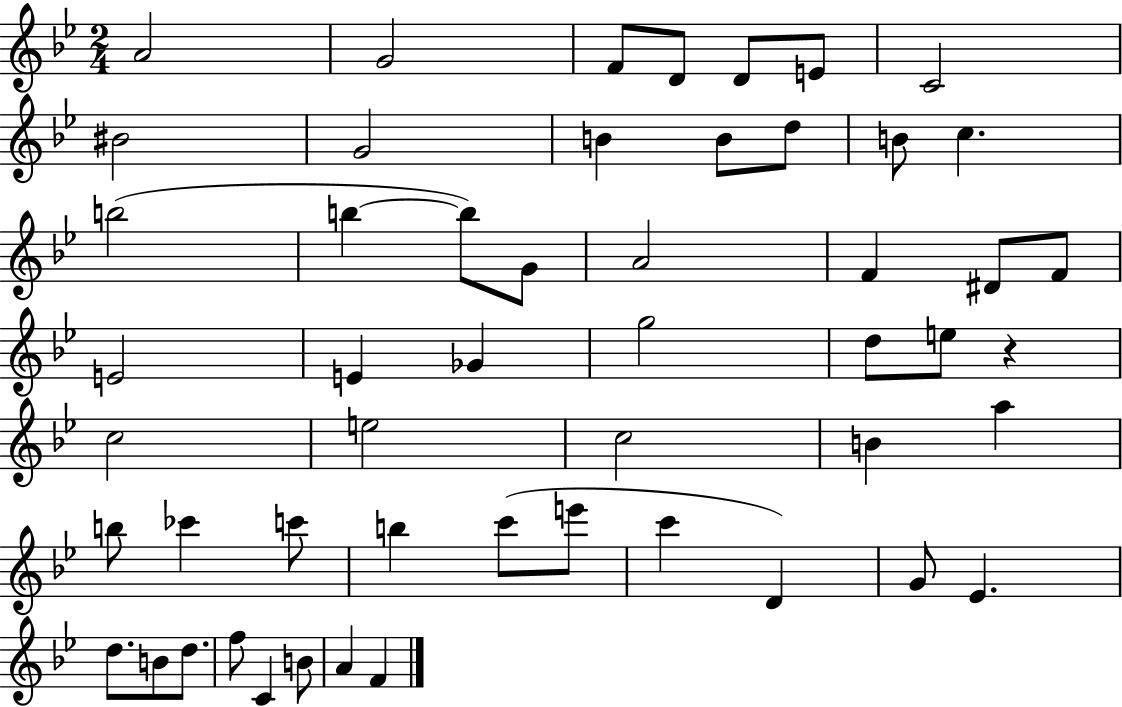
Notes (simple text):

A4/h G4/h F4/e D4/e D4/e E4/e C4/h B#4/h G4/h B4/q B4/e D5/e B4/e C5/q. B5/h B5/q B5/e G4/e A4/h F4/q D#4/e F4/e E4/h E4/q Gb4/q G5/h D5/e E5/e R/q C5/h E5/h C5/h B4/q A5/q B5/e Cb6/q C6/e B5/q C6/e E6/e C6/q D4/q G4/e Eb4/q. D5/e. B4/e D5/e. F5/e C4/q B4/e A4/q F4/q